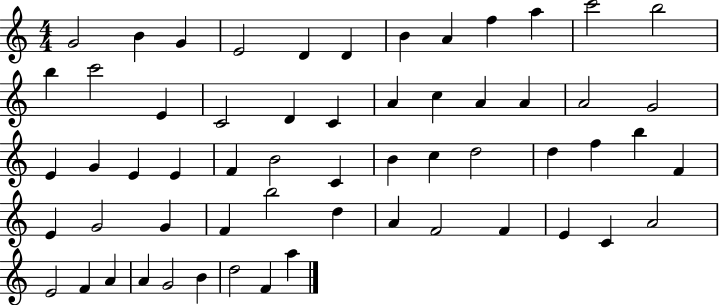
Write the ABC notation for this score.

X:1
T:
M:4/4
L:1/8
K:C
G4 B2 G2 | E4 D2 D2 | B2 A2 f2 a2 | c'4 b4 |
b2 c'4 E2 | C4 D2 C2 | A2 c2 A2 A2 | A4 G4 |
E2 G2 E2 E2 | F2 B4 C2 | B2 c2 d4 | d2 f2 b2 F2 |
E2 G4 G2 | F2 b4 d2 | A2 F4 F2 | E2 C2 A4 |
E4 F2 A2 | A2 G4 B2 | d4 F2 a2 |]